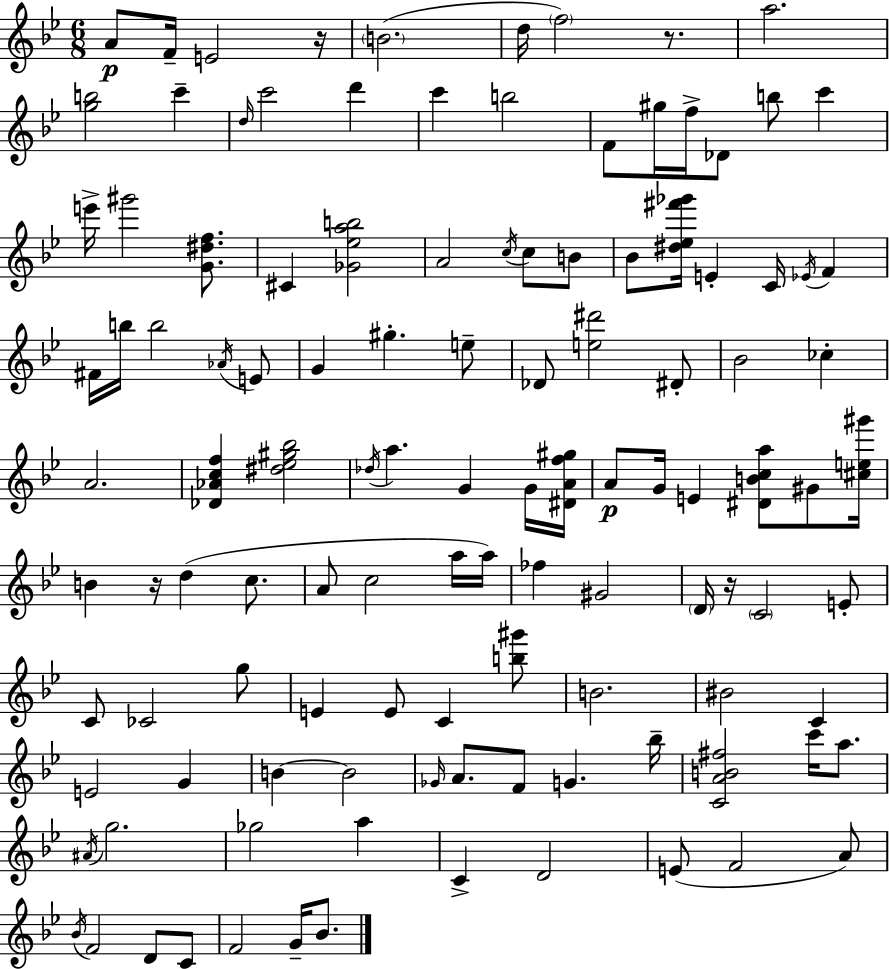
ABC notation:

X:1
T:
M:6/8
L:1/8
K:Bb
!p!A !tenuto!F/2 =E4 z/2 | (=B6 | d/2 f4) z3/2 | a6 |
[g=b]4 !tenuto!c'2 | {d/2} c'4 d'2 | c'2 =b4 | F ^g/2 !accent!f/2 _D =b c'2 |
!accent!=e'/2 ^g'4 [=G^df]3/2 | ^C2 [_Gea=b]4 | A4 {/c/2} c =B | B [^de^f'_g']/2 .=E2 C/2 {/_E/2} =F2 |
^F/2 =b/2 =b4 {/_A/2} =E | G2 .^g3 !tenuto!=e | _D [=e^d']4 .^D | B4 ._c2 |
A6 | [_D_Acf]2 [^de^gb]4 | {/_d/2} a3 G2 G/2 [^DAf^g]/2 | !p!A G/2 =E2 [^D=Bca] ^G [^c=e^g']/2 |
=B2 z/2 (d2 c3/2 | A c4 a/2 a/2) | _f2 ^G4 | D/2 z/2 C4 .=E |
C _C4 g | =E2 =E C2 [=b^g'] | =B6 | ^B4 C2 |
=E4 G2 | =B2- =B4 | {_G/2} A3/2 F =G3 !tenuto!b/2 | [CA=B^f]4 c'/2 a3/2 |
{/^A/2} g6 | _g4 a2 | !accent!C2 D4 | (=E F4 A) |
{/B/2} F4 D C | F4 !tenuto!G/2 B3/2 |]